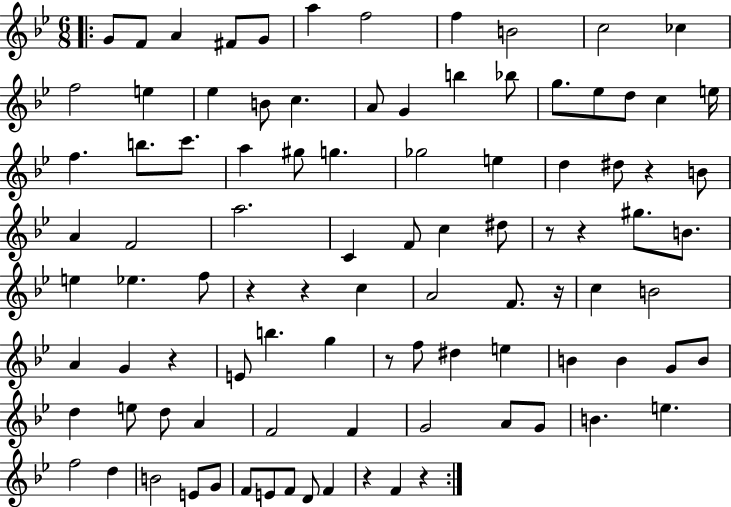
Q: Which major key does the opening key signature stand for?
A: Bb major